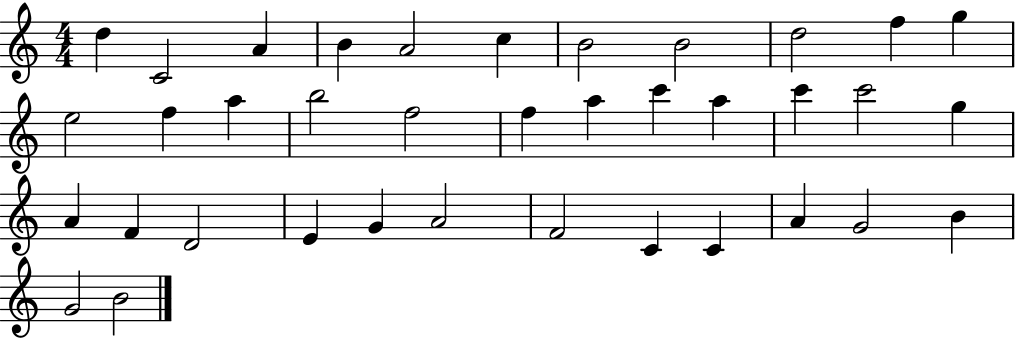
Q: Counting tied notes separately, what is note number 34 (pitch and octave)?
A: G4